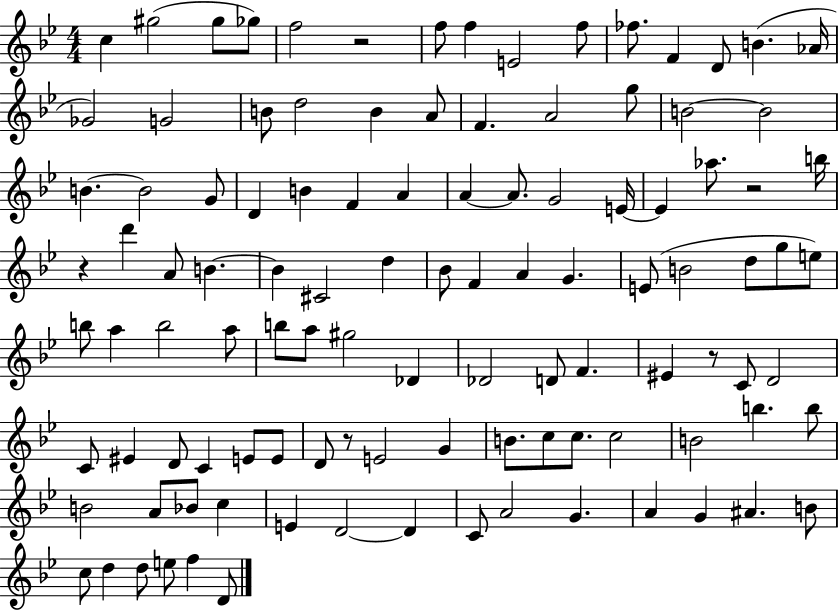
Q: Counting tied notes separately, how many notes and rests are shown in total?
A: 109